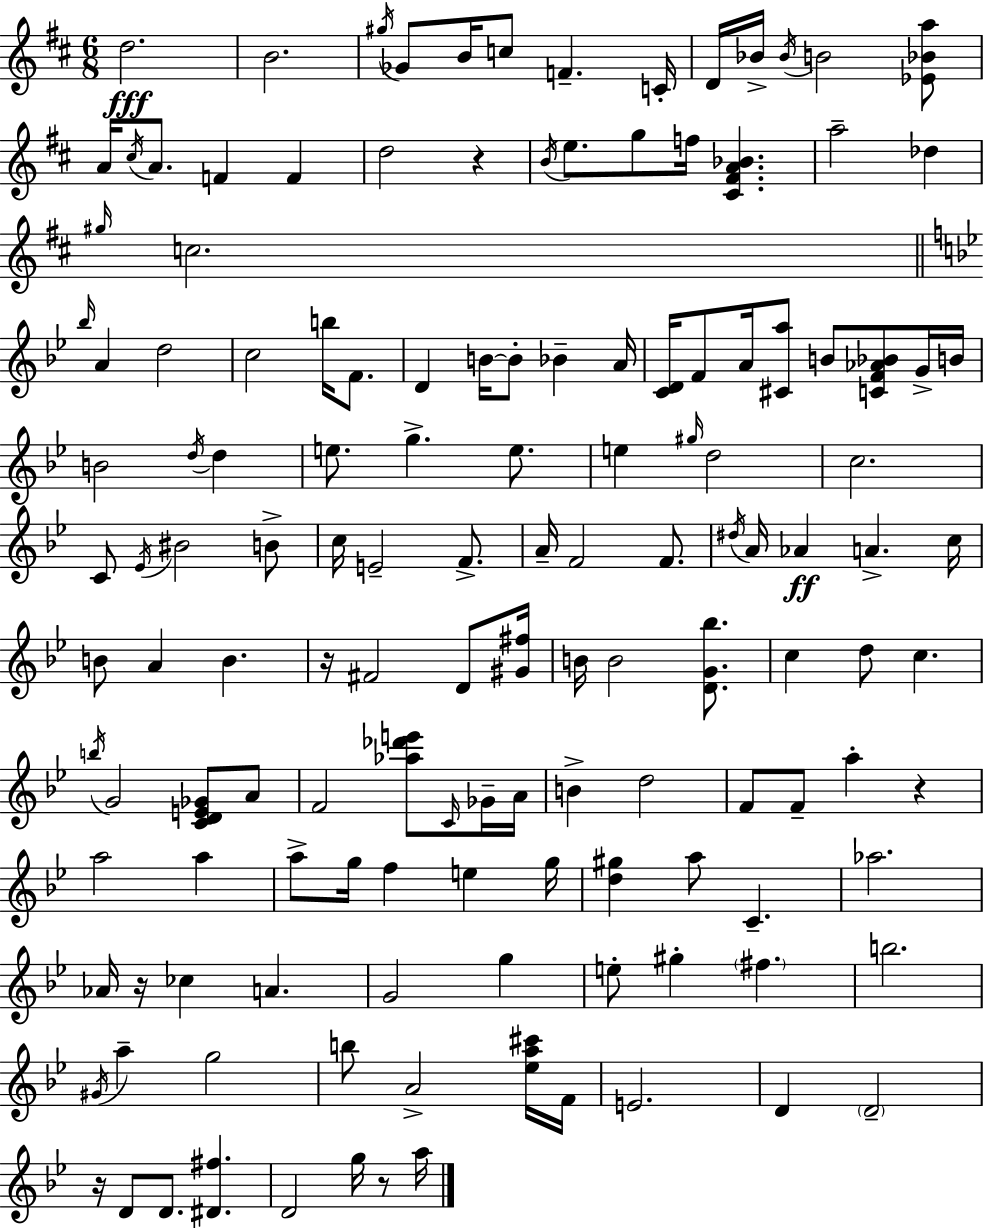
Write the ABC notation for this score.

X:1
T:
M:6/8
L:1/8
K:D
!fff!d6 | B6 | {/^g/2} _G B/2 =c !tenuto!=F3 .=C/2 | D/2 !accent!_B/2 {/_B/2} =B4 [_E_Ba] |
A/2 {/c/2} A3/2 =F2 =F2 | d4 z2 | {/B/2} e3/2 g =f/2 [C^FA_B]3 | !tenuto!a4 _d2 |
{^g/2} =c6 ||
K:Gm
{b/2} A2 d4 | c4 =b/2 F3/2 | D2 =B/2- .=B !tenuto!_B2 A/2 | [CD]/2 F A/2 [^Ca] =B [=CF_A_B] !accent!G/2 =B/2 |
=B4 {/d/2} d2 | =e3/2 !accent!g3 =e3/2 | =e2 {^g/2} d4 | c6 |
C {/E/2} ^B4 !accent!=B | c/2 !tenuto!=E4 !accent!F3/2 | !tenuto!A/2 F4 F3/2 | {/^d/2} A/2 !ff!_A2 !accent!=A3 c/2 |
=B A2 =B3 | z/2 ^F4 D [^G^f]/2 | =B/2 =B4 [DG_b]3/2 | c2 d c3 |
{/=b/2} G4 [CD=E_G] A | F4 [_a_d'=e'] {C/2} !tenuto!_G/2 =A/2 | !accent!=B2 d4 | F !tenuto!F .a2 z2 |
a4 a2 | !accent!a g/2 f2 =e2 g/2 | [d^g]2 a !tenuto!C3 | _a6 |
_A/2 z/2 _c2 =A3 | G4 g2 | .=e .^g2 ^f3 | =b6 |
{/^G/2} !tenuto!a2 =g4 | =b !accent!A4 [ea^c']/2 F/2 | =E6 | D2 !tenuto!D4 |
z/2 D D3/2 [^D^f]3 | D4 g/2 z a/2 |]